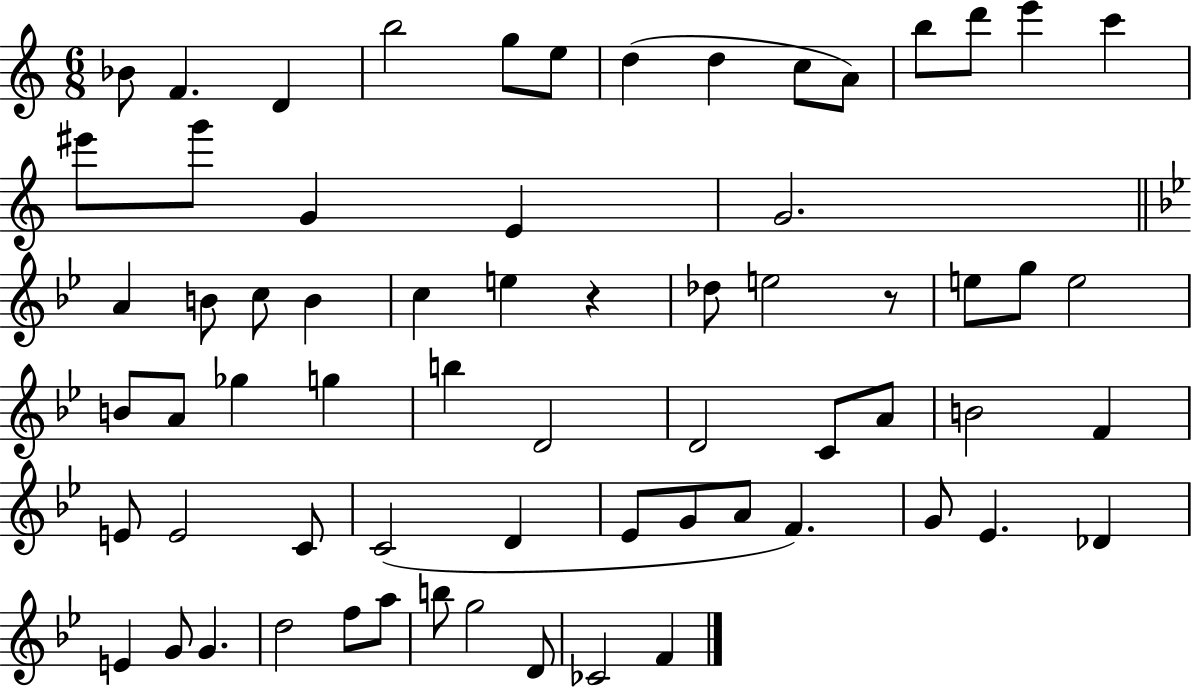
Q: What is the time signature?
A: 6/8